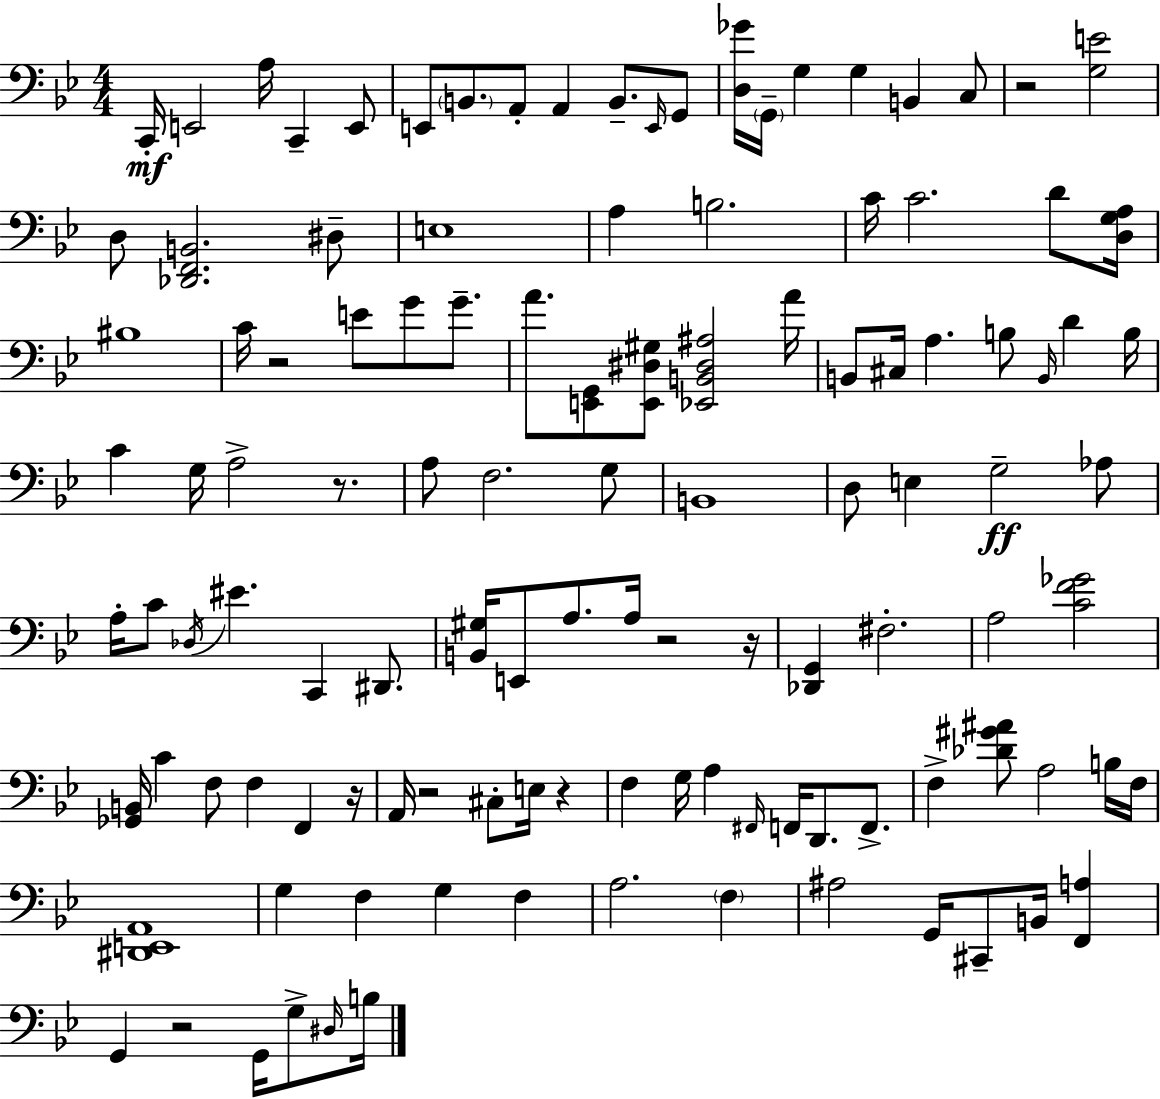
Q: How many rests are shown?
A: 9